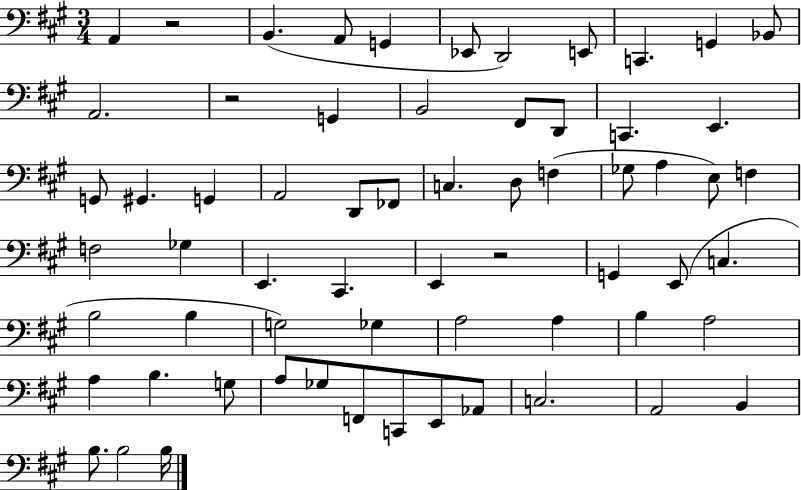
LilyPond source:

{
  \clef bass
  \numericTimeSignature
  \time 3/4
  \key a \major
  a,4 r2 | b,4.( a,8 g,4 | ees,8 d,2) e,8 | c,4. g,4 bes,8 | \break a,2. | r2 g,4 | b,2 fis,8 d,8 | c,4. e,4. | \break g,8 gis,4. g,4 | a,2 d,8 fes,8 | c4. d8 f4( | ges8 a4 e8) f4 | \break f2 ges4 | e,4. cis,4. | e,4 r2 | g,4 e,8( c4. | \break b2 b4 | g2) ges4 | a2 a4 | b4 a2 | \break a4 b4. g8 | a8 ges8 f,8 c,8 e,8 aes,8 | c2. | a,2 b,4 | \break b8. b2 b16 | \bar "|."
}